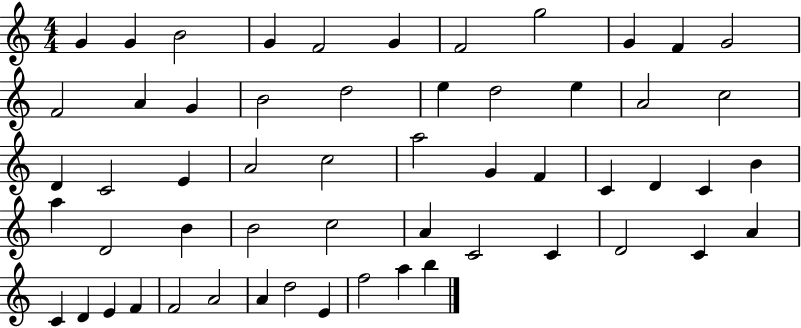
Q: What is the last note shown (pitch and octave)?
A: B5